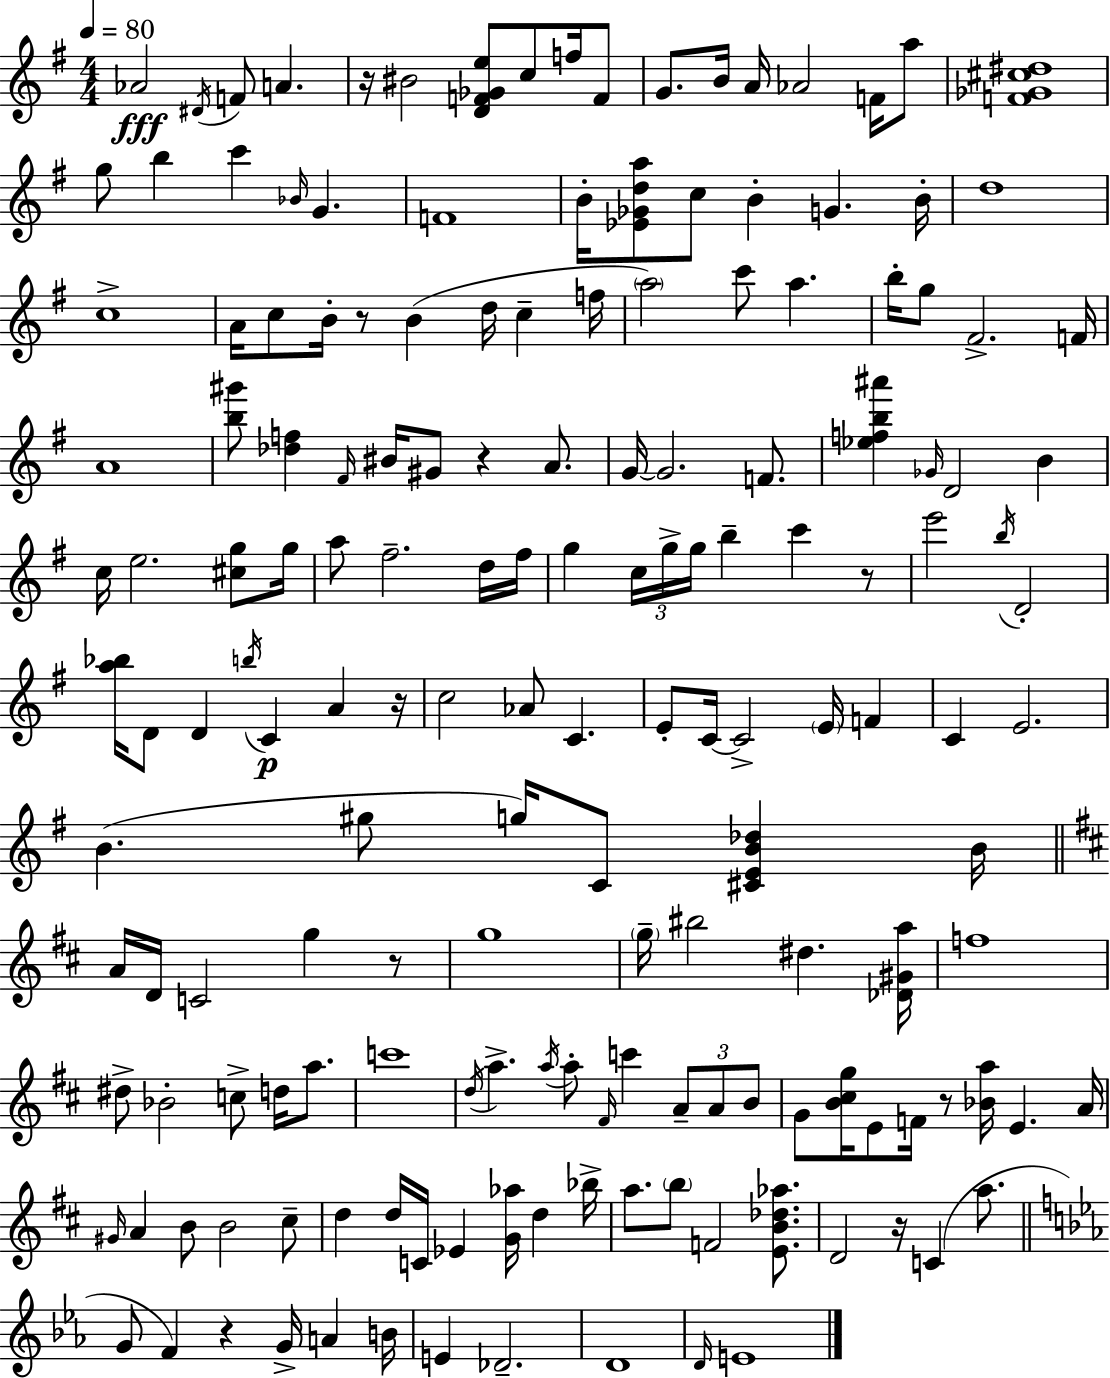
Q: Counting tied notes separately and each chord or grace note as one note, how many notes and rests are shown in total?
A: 167